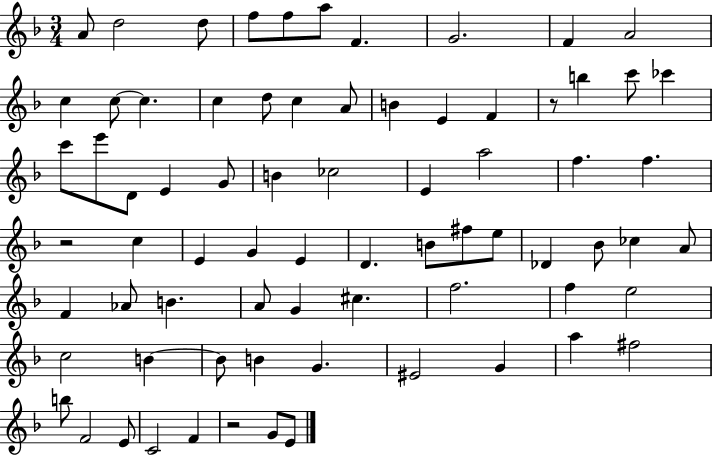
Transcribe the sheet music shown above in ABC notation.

X:1
T:
M:3/4
L:1/8
K:F
A d4 d | f f a F3 | G6 | F2 A4 |
c2 c- c3 | c2 d c2 A | =B2 E2 F2 | z =b2 c' _c'2 |
c' e' D E2 G | =B2 _c4 | E2 a4 | f3 f3 |
z4 c2 | E2 G2 E2 | D3 =B ^f e | _D2 B _c2 A |
F2 _A =B3 | A G2 ^c3 | f6 | f2 e4 |
c4 =B2- | =B =B2 G3 | ^E4 G2 | a2 ^f4 |
=b F4 E | C4 F2 | z4 G E |]